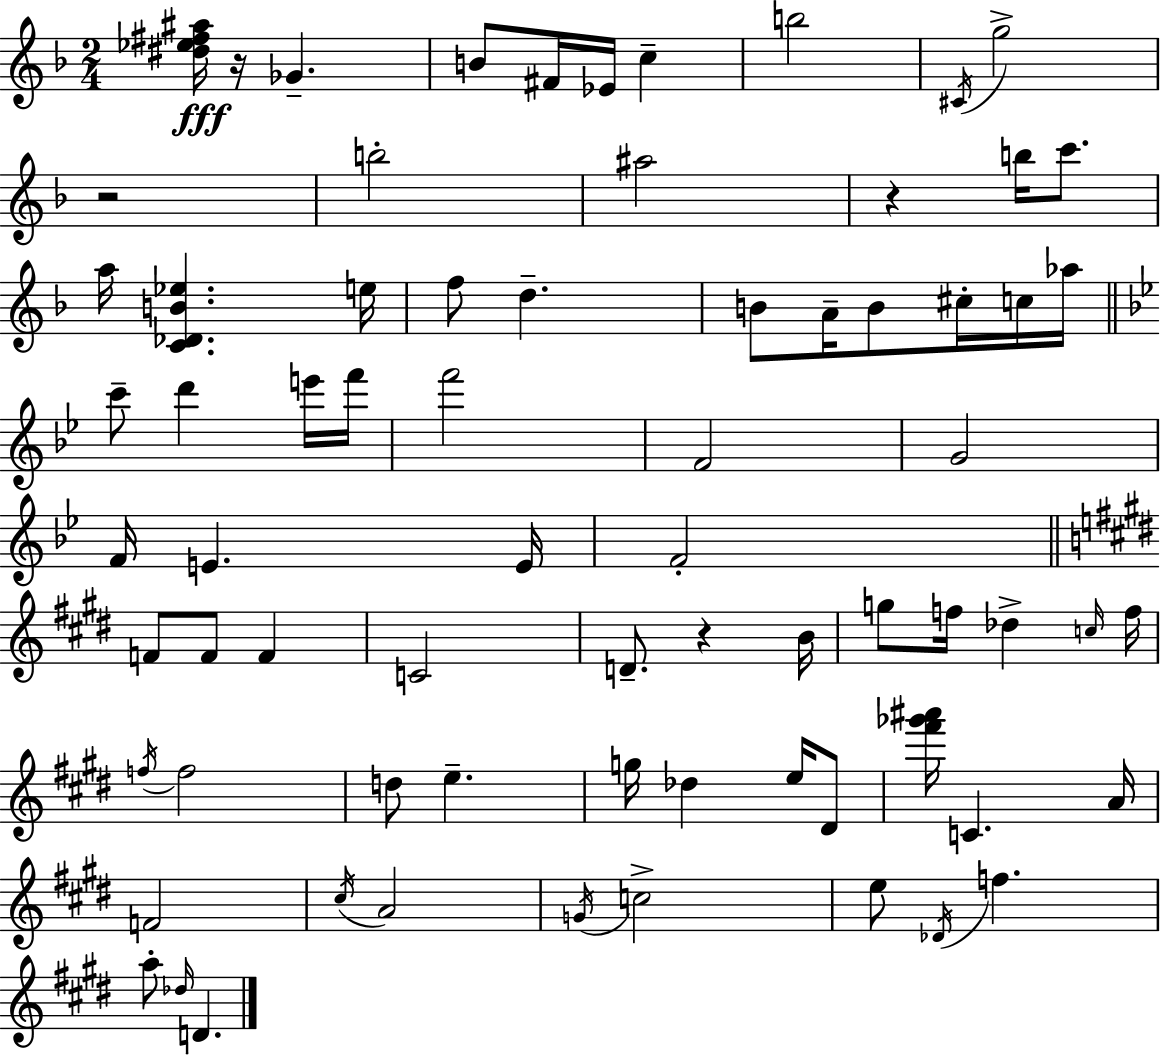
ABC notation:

X:1
T:
M:2/4
L:1/8
K:F
!fff![^d_e^f^a]/2 z/2 !tenuto!_G3 | =B ^F/2 _E/2 !tenuto!c2 | =b4 | {/^C/2} !accent!g4 |
z4 | .=b4 | ^a4 | z2 =b/2 c'3/2 |
a/2 [C_D=B_e]3 =e/2 | f !tenuto!d3 | =B !tenuto!A/2 =B .^c/2 =c/2 _a/2 ||
K:Gm
!tenuto!c' d'2 =e'/2 f'/2 | f'4 | F4 | G4 |
F/2 =E3 =E/2 | .F4 ||
K:E
=F =F =F2 | =C4 | !tenuto!=D3/2 z2 B/2 | =g =f/2 !accent!_d2 {=c/2} =f/2 |
{/=f/2} =f4 | =d !tenuto!e3 | =g/2 _d2 e/2 ^D | [f'_g'^a']/2 =C3 =A/2 |
=F4 | {/c/2} A4 | {/=G/2} !accent!=c4 | e {/_D/2} =f3 |
.a {_d/2} =D3 |]